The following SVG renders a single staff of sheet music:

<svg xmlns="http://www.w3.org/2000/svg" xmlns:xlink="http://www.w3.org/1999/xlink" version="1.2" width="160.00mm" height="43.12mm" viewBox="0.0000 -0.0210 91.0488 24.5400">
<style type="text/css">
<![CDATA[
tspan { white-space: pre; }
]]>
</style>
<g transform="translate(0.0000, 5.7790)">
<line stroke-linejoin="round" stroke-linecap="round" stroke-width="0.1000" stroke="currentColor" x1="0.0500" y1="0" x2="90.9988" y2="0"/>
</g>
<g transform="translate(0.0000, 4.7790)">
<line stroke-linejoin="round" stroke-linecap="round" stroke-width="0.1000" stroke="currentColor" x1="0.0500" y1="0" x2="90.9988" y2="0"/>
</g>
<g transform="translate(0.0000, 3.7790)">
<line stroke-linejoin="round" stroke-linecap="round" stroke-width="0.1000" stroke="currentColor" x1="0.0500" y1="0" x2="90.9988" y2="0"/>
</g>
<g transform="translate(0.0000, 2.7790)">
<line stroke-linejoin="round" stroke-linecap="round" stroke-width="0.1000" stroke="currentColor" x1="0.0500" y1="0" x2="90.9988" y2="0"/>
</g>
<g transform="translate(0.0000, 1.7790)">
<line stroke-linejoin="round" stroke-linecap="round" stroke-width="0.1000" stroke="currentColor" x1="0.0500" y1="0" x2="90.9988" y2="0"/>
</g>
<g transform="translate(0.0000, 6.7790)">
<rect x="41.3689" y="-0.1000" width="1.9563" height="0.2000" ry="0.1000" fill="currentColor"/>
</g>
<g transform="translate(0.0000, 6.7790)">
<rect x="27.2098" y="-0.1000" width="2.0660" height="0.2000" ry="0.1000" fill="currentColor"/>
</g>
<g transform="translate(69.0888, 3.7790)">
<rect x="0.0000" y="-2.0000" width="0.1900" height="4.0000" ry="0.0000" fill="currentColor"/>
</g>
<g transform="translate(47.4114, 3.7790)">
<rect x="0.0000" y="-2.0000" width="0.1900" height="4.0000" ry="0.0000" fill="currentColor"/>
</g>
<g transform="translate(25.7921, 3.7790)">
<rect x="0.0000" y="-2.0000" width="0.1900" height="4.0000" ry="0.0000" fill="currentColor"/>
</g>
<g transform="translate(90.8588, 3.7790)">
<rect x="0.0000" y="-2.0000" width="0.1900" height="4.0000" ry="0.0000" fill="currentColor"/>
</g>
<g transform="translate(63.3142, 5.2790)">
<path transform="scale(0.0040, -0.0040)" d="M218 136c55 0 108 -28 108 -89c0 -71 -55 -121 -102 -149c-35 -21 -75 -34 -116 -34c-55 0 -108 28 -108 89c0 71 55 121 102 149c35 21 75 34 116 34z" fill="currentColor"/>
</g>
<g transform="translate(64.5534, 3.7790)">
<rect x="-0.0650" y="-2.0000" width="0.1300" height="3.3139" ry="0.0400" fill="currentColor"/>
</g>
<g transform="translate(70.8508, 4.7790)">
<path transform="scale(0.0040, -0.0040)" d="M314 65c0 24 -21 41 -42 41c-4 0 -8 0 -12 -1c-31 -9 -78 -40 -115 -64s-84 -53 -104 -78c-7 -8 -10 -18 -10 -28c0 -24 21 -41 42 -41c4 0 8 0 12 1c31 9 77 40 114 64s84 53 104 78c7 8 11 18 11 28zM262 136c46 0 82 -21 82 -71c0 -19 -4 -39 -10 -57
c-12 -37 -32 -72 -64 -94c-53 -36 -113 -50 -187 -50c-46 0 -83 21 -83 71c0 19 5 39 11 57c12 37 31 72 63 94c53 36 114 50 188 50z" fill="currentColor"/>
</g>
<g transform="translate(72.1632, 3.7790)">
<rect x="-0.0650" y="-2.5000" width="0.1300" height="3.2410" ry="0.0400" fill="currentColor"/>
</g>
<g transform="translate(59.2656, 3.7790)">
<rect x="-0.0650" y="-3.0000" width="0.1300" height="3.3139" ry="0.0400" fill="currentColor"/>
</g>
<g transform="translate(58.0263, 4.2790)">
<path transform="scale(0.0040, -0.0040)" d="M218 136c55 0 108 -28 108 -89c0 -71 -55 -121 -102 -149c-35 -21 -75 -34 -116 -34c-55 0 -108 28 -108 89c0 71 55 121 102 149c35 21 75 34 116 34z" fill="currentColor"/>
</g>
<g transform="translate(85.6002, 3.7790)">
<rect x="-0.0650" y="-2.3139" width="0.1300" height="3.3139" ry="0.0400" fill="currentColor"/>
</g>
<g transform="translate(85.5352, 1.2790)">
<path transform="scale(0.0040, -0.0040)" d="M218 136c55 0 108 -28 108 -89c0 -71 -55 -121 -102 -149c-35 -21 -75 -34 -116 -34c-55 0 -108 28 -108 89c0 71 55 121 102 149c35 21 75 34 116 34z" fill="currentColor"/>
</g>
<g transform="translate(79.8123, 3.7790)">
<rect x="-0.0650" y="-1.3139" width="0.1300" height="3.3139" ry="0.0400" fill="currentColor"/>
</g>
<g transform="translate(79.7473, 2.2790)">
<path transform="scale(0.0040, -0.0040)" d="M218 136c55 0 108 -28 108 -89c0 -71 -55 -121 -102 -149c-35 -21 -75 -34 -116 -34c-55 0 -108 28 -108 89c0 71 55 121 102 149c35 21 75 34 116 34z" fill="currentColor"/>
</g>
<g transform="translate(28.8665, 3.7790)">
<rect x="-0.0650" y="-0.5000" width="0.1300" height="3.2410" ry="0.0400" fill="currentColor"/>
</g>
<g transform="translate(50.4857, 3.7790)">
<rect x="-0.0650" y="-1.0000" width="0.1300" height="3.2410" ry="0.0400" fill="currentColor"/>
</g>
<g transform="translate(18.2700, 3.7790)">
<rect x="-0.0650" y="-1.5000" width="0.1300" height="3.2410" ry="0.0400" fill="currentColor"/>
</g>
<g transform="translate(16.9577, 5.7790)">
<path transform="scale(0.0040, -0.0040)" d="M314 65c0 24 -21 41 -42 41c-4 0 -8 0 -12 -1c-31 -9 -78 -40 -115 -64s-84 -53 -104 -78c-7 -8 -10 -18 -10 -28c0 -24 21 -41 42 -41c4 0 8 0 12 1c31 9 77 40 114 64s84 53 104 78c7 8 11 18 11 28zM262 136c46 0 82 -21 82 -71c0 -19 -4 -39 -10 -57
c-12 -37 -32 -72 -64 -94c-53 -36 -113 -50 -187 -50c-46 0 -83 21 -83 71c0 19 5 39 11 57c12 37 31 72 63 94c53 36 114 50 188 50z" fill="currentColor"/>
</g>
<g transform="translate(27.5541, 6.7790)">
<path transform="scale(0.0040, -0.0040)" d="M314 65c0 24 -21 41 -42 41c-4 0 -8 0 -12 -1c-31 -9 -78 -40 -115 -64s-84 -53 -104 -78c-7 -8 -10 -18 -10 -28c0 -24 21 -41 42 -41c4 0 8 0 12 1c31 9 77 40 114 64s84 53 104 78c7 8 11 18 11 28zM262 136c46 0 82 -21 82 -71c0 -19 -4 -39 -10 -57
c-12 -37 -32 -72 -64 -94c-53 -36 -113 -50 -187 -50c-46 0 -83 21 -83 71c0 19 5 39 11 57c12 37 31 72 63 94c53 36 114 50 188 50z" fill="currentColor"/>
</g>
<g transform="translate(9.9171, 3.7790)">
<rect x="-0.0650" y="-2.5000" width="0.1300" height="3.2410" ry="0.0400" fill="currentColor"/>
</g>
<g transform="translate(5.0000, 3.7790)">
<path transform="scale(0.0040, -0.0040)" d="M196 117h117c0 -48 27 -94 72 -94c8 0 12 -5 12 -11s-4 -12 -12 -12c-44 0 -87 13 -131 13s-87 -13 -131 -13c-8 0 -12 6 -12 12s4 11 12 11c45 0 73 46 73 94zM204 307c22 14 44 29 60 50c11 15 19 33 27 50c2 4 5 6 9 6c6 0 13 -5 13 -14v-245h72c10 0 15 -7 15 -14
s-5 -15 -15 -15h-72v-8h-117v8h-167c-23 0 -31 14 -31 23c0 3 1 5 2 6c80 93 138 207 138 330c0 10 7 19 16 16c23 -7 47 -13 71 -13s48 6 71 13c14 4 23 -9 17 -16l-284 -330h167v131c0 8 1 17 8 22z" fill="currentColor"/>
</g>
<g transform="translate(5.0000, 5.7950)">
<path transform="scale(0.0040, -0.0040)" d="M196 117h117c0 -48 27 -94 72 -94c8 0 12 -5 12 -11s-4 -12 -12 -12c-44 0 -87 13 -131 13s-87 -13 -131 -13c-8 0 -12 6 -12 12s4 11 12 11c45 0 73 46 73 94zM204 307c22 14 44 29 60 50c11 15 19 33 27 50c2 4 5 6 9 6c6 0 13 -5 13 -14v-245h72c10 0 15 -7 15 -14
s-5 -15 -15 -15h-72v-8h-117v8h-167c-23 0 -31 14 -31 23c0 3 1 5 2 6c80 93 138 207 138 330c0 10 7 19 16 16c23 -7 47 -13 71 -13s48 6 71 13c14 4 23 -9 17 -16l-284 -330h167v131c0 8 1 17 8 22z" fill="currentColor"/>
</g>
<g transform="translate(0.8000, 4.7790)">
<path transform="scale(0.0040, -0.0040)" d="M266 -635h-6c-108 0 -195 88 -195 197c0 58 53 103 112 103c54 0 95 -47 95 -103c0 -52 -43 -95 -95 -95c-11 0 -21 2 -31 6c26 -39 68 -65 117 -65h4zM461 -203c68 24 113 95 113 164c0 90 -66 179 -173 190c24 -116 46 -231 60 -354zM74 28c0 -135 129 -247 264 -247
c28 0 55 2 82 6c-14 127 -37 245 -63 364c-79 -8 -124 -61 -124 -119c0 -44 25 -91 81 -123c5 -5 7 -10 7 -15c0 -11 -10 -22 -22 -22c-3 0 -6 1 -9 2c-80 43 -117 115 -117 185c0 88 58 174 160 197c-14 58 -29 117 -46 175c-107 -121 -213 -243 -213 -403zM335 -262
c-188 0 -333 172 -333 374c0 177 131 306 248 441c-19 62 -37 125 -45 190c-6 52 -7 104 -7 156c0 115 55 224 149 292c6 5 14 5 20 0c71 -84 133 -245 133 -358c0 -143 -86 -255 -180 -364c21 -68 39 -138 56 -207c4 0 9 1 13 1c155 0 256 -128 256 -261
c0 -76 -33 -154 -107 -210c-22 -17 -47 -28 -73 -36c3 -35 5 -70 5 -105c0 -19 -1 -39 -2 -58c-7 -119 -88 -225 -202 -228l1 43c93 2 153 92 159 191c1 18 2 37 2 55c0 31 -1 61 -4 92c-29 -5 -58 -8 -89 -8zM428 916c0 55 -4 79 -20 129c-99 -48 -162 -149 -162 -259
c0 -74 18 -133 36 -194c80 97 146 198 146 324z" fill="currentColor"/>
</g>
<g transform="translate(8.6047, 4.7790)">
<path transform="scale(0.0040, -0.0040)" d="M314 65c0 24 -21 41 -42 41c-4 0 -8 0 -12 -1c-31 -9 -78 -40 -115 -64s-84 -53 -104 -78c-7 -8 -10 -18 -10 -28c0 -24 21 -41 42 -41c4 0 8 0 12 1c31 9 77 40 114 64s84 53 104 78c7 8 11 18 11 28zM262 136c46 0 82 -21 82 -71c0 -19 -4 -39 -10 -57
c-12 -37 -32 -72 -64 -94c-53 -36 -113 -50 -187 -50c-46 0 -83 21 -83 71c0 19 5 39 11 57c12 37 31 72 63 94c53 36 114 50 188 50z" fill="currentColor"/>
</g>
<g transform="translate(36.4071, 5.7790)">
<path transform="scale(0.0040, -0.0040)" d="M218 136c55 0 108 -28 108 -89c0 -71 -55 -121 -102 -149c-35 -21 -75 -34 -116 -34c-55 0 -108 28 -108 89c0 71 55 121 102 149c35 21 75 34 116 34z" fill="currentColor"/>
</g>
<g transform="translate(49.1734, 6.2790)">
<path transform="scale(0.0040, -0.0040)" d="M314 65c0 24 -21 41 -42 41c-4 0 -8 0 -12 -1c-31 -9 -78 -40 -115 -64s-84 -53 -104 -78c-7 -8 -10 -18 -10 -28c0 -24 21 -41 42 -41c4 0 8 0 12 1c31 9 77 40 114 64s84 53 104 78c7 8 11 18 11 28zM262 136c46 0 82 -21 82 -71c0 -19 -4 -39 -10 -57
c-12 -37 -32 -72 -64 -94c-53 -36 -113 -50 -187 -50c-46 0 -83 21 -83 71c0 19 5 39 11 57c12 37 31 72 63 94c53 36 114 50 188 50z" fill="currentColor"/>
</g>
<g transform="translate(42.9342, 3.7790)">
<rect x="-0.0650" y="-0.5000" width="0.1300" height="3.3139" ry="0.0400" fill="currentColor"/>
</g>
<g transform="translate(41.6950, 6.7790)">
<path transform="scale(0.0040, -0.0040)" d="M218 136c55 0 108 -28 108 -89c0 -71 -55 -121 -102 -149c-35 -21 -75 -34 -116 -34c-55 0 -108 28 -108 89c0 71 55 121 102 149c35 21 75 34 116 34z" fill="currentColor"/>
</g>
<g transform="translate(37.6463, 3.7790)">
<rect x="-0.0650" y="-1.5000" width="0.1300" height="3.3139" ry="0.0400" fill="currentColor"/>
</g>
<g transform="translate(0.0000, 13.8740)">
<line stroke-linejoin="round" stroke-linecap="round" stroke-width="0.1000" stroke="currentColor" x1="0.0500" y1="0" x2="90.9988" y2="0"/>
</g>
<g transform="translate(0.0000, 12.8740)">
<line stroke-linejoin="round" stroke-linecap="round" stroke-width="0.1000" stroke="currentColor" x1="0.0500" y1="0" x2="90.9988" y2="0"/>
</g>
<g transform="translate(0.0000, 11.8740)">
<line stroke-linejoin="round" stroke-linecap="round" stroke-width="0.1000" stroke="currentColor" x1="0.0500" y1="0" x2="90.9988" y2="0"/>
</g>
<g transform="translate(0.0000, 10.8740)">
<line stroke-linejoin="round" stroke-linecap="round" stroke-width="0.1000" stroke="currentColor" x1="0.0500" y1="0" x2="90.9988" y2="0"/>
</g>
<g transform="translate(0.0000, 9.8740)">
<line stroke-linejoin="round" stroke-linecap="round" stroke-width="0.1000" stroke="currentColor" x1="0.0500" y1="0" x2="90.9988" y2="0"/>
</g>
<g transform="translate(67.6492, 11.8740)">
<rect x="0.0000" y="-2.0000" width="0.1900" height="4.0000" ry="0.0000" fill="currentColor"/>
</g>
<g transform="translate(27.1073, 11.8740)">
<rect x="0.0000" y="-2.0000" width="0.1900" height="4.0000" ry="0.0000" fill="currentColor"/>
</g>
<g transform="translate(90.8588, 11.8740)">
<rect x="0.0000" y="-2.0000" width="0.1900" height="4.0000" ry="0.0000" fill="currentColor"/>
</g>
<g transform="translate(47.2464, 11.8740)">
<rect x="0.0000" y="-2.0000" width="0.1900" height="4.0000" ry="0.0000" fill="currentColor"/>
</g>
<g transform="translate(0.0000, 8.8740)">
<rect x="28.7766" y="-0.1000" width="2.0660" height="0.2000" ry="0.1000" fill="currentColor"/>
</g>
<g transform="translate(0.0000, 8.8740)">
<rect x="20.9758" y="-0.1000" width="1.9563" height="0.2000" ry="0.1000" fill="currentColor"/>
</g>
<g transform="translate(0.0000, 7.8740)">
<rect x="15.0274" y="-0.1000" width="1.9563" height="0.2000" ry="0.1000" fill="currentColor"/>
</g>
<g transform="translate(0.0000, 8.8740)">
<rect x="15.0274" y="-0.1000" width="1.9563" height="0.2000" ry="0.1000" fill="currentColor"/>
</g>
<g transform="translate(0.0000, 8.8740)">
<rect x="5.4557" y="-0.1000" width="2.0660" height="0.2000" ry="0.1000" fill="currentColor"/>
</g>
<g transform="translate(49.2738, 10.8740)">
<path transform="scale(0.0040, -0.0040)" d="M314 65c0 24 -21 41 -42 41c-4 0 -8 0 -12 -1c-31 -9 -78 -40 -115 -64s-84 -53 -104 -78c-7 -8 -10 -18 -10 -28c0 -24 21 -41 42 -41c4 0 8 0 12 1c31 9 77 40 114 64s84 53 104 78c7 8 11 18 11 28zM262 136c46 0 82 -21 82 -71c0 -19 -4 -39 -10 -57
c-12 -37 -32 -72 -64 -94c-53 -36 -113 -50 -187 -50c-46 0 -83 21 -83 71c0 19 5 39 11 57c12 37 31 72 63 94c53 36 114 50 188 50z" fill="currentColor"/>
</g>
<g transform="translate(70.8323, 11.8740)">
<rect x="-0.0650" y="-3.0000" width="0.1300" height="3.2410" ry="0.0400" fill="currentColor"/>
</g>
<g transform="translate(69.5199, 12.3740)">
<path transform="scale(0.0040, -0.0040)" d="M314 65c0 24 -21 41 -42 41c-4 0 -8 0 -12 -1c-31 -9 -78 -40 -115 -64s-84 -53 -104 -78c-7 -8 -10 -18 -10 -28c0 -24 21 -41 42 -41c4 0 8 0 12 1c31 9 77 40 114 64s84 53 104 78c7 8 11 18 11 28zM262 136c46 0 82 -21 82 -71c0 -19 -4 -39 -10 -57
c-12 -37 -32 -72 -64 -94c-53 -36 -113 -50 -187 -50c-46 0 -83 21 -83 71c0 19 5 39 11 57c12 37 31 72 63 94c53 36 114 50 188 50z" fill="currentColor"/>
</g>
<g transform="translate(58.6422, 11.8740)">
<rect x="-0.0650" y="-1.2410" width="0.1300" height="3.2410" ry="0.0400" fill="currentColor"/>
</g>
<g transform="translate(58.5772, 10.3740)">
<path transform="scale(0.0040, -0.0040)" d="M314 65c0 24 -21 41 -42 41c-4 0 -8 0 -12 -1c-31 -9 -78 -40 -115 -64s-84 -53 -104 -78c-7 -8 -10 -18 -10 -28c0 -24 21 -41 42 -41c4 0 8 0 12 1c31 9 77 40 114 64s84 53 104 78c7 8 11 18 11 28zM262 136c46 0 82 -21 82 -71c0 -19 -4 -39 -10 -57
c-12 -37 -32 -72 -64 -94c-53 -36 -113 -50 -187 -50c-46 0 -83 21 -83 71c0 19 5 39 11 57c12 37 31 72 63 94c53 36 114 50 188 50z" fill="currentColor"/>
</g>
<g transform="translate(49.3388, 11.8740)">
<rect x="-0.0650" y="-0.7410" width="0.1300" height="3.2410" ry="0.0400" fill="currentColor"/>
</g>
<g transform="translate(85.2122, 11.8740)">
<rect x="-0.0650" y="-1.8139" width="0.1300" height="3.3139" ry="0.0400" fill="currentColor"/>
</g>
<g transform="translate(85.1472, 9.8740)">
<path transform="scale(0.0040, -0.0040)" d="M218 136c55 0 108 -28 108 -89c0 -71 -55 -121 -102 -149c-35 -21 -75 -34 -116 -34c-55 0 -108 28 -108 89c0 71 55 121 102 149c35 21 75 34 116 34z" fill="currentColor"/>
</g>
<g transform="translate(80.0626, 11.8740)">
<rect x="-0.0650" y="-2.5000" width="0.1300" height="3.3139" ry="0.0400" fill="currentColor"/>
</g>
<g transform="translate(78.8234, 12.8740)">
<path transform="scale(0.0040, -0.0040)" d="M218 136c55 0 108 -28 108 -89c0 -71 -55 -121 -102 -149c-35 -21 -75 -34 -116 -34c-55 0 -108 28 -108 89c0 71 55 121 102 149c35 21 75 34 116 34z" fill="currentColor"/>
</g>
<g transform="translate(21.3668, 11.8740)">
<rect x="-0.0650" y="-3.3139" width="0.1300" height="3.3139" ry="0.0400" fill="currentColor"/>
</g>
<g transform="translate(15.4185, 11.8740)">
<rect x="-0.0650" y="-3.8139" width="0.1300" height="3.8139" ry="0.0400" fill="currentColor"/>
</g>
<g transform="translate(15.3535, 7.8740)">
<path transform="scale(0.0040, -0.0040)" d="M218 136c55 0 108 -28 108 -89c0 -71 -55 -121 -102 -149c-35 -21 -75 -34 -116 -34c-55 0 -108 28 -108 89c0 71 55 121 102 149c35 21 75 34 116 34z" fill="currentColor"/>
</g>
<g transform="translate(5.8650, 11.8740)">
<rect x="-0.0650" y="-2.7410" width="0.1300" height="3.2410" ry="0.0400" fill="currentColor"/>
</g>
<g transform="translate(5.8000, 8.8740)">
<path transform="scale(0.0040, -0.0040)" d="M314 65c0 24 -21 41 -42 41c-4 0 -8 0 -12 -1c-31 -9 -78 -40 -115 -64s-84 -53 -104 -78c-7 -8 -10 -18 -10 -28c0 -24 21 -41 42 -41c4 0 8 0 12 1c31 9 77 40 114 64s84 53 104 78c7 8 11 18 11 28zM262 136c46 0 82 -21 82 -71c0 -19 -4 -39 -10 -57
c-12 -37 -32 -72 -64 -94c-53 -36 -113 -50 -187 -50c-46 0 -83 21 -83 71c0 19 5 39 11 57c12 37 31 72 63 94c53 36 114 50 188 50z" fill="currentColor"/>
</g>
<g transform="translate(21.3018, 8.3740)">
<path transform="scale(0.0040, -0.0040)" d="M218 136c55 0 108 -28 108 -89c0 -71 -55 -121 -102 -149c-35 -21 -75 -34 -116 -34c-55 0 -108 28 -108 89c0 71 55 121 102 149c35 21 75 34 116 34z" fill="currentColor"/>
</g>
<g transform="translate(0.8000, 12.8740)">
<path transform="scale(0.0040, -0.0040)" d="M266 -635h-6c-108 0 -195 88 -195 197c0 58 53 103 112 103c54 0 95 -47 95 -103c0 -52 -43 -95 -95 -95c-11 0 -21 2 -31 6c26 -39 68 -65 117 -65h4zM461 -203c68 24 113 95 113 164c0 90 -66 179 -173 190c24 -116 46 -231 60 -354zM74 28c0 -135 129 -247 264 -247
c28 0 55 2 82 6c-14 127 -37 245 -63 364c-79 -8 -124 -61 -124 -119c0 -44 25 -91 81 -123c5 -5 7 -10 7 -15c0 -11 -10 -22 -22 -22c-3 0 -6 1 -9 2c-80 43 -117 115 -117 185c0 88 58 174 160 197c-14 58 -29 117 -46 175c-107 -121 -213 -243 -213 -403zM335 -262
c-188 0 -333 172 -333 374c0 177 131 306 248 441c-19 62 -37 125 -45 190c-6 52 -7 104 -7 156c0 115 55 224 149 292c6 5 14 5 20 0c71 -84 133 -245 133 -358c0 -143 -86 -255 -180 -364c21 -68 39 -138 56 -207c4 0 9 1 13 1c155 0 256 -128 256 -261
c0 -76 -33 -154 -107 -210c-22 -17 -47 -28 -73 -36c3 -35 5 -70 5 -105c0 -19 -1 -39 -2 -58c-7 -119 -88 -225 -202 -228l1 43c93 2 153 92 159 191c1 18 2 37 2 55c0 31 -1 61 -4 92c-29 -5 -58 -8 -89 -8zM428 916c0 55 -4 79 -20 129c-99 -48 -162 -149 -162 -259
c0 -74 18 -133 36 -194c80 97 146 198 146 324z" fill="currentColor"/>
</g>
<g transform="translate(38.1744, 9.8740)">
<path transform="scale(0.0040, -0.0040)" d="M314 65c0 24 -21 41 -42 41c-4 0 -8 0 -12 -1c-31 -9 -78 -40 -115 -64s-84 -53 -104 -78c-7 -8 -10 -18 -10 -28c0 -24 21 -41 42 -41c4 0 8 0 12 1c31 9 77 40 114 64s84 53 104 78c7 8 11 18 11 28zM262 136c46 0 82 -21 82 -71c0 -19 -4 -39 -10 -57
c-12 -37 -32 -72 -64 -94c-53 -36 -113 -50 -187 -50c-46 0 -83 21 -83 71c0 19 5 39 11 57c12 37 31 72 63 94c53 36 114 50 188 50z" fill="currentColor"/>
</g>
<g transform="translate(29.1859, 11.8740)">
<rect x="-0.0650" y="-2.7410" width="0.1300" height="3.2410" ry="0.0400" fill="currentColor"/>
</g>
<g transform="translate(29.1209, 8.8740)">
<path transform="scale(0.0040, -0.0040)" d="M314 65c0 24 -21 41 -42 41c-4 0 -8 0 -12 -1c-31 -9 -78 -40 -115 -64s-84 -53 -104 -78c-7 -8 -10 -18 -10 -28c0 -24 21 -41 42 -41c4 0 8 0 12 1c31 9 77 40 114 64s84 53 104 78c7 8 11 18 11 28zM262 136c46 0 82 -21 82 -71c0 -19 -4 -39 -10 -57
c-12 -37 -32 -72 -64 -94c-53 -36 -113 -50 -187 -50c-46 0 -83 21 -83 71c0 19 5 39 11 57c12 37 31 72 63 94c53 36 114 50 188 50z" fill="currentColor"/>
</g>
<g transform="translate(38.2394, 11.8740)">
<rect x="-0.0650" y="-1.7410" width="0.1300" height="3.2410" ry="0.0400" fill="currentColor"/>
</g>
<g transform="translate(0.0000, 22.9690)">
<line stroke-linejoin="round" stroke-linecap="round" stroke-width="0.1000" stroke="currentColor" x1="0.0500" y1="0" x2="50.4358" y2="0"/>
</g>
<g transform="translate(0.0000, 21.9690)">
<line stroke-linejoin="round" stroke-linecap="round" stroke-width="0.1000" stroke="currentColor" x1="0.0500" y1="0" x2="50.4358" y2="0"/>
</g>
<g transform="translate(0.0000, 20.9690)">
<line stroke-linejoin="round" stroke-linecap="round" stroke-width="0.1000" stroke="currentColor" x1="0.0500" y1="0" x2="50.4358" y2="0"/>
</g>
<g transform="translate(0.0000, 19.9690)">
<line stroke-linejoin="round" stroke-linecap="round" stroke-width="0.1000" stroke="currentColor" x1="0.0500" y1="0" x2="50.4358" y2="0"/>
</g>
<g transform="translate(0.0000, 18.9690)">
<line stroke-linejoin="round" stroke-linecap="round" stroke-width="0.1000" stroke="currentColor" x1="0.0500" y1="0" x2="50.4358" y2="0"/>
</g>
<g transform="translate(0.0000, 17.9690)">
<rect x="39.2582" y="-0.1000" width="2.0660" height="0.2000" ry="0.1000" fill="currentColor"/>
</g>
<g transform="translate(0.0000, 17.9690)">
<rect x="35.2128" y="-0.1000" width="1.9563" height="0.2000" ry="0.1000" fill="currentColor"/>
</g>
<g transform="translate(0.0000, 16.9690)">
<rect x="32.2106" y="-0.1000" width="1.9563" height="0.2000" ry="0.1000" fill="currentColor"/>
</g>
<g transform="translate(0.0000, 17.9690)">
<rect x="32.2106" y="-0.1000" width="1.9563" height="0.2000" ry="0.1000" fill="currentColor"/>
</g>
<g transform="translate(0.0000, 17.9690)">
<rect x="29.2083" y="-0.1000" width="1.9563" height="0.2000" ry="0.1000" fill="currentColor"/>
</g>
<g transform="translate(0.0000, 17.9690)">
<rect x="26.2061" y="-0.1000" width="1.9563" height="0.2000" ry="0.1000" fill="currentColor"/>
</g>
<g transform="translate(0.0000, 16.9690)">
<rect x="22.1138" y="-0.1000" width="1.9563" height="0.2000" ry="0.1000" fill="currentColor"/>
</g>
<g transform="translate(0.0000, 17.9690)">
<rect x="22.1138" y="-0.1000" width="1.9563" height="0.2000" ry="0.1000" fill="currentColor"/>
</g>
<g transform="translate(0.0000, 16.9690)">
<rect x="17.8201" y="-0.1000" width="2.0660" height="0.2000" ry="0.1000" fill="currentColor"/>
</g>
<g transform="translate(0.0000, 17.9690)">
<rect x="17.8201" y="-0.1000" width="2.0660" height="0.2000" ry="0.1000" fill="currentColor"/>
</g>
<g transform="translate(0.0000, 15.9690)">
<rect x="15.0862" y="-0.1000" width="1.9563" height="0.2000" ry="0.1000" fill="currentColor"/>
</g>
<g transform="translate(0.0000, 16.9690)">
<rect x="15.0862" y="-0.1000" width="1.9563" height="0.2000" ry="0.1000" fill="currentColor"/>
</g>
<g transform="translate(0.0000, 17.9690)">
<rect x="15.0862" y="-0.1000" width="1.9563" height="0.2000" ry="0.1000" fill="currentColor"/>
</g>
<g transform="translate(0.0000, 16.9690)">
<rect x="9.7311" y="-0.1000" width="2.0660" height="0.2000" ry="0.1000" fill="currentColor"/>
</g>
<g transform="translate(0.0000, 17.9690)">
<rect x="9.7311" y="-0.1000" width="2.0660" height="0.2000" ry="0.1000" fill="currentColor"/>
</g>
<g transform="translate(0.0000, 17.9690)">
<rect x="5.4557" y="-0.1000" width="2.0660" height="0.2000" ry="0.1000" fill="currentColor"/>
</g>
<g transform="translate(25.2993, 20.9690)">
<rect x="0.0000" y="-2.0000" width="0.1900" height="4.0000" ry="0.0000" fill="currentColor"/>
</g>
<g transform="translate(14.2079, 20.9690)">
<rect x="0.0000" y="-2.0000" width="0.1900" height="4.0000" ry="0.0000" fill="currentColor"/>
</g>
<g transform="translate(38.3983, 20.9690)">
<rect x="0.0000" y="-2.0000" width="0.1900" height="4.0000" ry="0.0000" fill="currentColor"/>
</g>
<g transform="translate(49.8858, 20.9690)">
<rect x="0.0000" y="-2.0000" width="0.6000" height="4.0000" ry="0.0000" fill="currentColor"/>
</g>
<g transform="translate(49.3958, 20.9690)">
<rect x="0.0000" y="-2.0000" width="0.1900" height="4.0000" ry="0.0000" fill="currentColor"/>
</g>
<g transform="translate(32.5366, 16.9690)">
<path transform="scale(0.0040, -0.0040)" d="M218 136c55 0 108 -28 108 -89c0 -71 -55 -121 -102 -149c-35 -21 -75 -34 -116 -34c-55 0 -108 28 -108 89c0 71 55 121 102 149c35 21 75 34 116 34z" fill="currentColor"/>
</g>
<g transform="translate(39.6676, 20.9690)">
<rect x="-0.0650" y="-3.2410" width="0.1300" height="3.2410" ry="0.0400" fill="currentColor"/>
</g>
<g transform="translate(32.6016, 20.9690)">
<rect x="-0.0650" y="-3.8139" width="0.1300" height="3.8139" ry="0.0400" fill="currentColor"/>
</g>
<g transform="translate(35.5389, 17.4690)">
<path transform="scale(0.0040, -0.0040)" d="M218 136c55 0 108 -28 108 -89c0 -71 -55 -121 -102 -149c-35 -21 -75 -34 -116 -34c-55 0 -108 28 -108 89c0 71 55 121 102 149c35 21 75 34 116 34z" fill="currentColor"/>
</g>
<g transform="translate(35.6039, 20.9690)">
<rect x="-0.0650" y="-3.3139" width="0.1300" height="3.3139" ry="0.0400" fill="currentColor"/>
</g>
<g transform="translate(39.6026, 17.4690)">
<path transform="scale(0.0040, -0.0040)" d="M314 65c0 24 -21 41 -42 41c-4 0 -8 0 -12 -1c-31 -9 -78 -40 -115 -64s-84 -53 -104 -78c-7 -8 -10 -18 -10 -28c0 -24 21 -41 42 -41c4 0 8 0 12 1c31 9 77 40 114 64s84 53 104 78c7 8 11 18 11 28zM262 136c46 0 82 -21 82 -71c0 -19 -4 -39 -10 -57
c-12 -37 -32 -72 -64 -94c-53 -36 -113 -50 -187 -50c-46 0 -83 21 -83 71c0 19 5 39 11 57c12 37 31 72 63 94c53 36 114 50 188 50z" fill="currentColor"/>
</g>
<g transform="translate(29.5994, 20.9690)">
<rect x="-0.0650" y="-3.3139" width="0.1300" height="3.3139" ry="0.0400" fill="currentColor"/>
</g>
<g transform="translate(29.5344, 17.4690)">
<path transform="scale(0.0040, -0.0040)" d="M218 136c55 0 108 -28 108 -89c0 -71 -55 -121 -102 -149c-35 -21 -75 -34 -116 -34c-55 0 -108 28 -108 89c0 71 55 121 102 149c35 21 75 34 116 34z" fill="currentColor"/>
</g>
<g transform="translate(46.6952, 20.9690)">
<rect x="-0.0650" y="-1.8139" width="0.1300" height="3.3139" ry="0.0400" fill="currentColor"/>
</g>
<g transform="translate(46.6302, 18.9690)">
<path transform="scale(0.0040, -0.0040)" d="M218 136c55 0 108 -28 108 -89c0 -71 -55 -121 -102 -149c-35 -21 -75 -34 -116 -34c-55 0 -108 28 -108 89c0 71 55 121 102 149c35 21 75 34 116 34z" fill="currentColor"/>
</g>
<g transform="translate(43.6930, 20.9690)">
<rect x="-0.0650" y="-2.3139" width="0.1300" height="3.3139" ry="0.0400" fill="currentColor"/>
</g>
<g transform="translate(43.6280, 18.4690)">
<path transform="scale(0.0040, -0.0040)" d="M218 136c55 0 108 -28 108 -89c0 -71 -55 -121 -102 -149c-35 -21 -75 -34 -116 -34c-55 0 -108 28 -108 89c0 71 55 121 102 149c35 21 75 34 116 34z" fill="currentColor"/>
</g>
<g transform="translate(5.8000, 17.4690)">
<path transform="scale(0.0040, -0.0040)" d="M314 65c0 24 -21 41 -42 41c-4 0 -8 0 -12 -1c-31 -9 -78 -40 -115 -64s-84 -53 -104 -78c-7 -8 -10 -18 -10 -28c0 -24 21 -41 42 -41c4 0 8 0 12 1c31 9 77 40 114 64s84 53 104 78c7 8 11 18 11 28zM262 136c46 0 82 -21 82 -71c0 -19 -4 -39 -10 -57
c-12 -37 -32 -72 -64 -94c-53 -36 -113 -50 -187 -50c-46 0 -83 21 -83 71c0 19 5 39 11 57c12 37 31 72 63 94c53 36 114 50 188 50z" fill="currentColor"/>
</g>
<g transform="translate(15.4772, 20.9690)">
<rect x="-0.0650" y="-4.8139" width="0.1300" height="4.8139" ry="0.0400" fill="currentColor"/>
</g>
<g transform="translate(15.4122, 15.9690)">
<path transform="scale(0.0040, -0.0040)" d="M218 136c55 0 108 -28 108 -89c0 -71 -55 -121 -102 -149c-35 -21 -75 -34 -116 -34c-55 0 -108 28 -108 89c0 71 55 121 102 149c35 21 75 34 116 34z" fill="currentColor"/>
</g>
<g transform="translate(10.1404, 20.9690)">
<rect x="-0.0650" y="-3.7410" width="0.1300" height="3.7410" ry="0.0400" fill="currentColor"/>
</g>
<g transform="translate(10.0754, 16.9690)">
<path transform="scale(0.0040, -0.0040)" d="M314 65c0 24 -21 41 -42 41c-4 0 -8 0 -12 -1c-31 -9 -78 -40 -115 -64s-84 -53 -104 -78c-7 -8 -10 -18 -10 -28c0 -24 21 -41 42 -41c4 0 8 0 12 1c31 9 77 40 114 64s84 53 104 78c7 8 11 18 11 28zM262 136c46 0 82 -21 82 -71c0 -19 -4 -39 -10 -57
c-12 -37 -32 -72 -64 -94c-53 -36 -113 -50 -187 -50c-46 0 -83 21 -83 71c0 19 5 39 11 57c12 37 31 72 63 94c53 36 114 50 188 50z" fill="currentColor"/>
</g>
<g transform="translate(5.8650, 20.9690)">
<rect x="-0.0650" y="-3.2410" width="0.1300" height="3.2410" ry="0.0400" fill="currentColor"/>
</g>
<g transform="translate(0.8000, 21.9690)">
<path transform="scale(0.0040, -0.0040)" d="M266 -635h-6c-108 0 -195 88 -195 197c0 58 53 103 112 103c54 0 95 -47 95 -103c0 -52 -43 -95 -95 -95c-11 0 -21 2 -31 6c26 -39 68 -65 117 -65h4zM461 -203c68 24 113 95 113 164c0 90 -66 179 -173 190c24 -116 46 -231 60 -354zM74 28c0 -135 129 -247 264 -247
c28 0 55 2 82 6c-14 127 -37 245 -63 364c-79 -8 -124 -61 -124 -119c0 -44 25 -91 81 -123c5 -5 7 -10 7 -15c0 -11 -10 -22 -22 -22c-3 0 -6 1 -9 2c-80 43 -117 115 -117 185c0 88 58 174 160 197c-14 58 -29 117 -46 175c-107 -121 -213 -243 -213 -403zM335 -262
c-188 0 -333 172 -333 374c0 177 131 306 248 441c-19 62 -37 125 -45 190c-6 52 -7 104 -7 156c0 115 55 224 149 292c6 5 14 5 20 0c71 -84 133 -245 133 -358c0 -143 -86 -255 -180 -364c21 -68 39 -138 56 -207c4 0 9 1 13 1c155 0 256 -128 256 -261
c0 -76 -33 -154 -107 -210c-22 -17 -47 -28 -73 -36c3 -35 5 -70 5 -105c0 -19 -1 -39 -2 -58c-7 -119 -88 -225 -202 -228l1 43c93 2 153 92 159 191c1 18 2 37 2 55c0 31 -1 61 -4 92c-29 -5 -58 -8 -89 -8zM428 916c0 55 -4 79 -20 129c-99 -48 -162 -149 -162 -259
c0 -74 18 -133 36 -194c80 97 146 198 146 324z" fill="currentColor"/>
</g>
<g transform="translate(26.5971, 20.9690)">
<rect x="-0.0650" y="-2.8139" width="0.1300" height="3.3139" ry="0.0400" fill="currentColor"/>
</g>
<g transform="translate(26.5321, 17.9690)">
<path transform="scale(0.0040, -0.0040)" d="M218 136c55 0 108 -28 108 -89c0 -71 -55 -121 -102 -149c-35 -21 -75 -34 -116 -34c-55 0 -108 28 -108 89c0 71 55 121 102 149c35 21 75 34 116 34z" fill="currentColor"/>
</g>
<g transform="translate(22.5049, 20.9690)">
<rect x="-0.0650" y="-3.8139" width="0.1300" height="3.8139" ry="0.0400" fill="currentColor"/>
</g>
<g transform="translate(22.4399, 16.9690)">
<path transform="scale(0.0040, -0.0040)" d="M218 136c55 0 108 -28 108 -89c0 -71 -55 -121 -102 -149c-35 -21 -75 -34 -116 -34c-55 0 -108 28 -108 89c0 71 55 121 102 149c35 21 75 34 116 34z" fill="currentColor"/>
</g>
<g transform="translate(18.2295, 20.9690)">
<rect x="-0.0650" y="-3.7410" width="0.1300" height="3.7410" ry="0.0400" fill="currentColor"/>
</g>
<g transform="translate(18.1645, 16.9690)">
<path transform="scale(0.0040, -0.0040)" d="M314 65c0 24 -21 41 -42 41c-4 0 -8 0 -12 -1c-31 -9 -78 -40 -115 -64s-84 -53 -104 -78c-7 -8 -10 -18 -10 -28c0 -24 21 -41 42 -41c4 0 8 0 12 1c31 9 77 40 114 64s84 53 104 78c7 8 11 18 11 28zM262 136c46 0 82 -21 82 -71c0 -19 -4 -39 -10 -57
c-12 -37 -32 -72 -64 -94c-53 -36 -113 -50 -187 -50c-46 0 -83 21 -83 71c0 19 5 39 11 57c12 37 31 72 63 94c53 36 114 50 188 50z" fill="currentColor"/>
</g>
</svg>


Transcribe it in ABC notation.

X:1
T:
M:4/4
L:1/8
K:C
G4 E4 | C4 E2 C2 | D4 A2 F2 | G4 e2 g2 |
a4 c'2 b2 | a4 f4 | d4 e4 | A4 G2 f2 |
b4 c'4 | e'2 c'4 c'2 | a2 b2 c'2 b2 | b4 g2 f2 |]